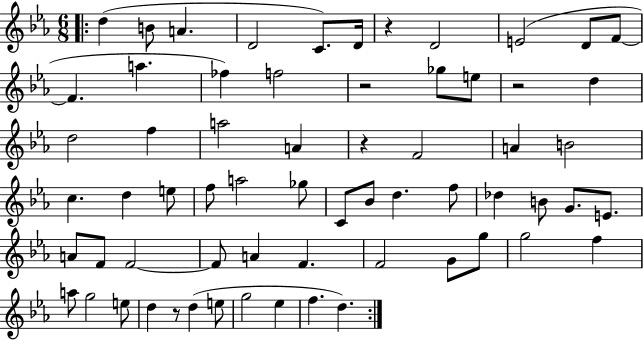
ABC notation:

X:1
T:
M:6/8
L:1/8
K:Eb
|: (d2 =B =A3 | D4 C3/2) D/2 | z2 D4 | (=E4 D F- |
F3 =a3 | _f2) =f4 | z4 _g =e | z4 d2 |
d4 f2 | =a4 =A2 | z2 F4 | =A2 =B4 |
c3 d2 =e | f =a4 _g | C B d3 f | _d2 =B G3/2 =E3/2 |
=A F F4- | F =A2 F3 | F4 G g | g4 f2 |
=a g4 =e | d2 z (d2 =e | g4 e2 | f3 d3) :|